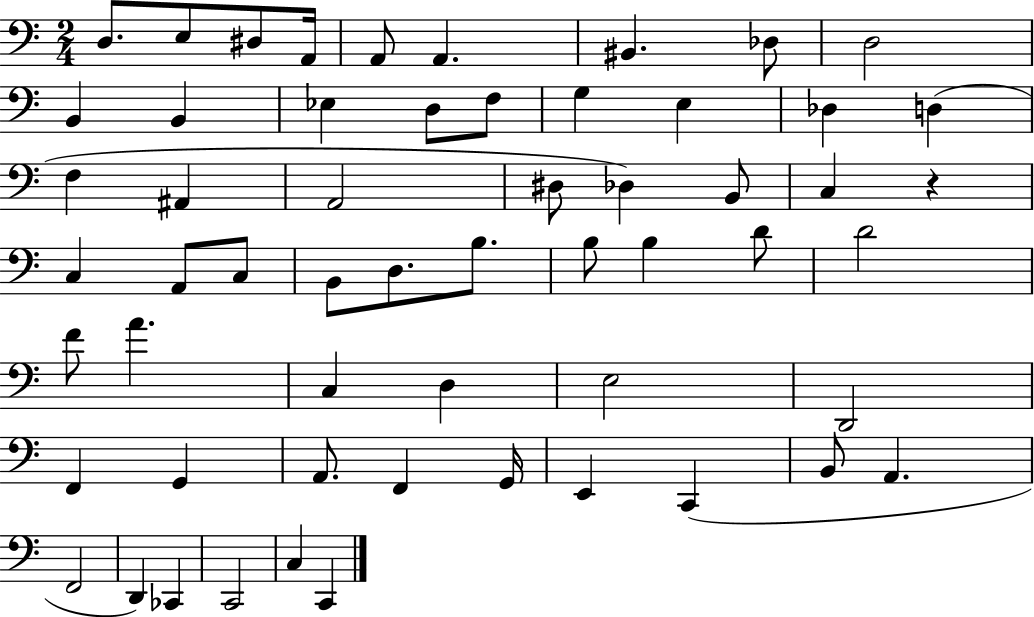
D3/e. E3/e D#3/e A2/s A2/e A2/q. B#2/q. Db3/e D3/h B2/q B2/q Eb3/q D3/e F3/e G3/q E3/q Db3/q D3/q F3/q A#2/q A2/h D#3/e Db3/q B2/e C3/q R/q C3/q A2/e C3/e B2/e D3/e. B3/e. B3/e B3/q D4/e D4/h F4/e A4/q. C3/q D3/q E3/h D2/h F2/q G2/q A2/e. F2/q G2/s E2/q C2/q B2/e A2/q. F2/h D2/q Cb2/q C2/h C3/q C2/q